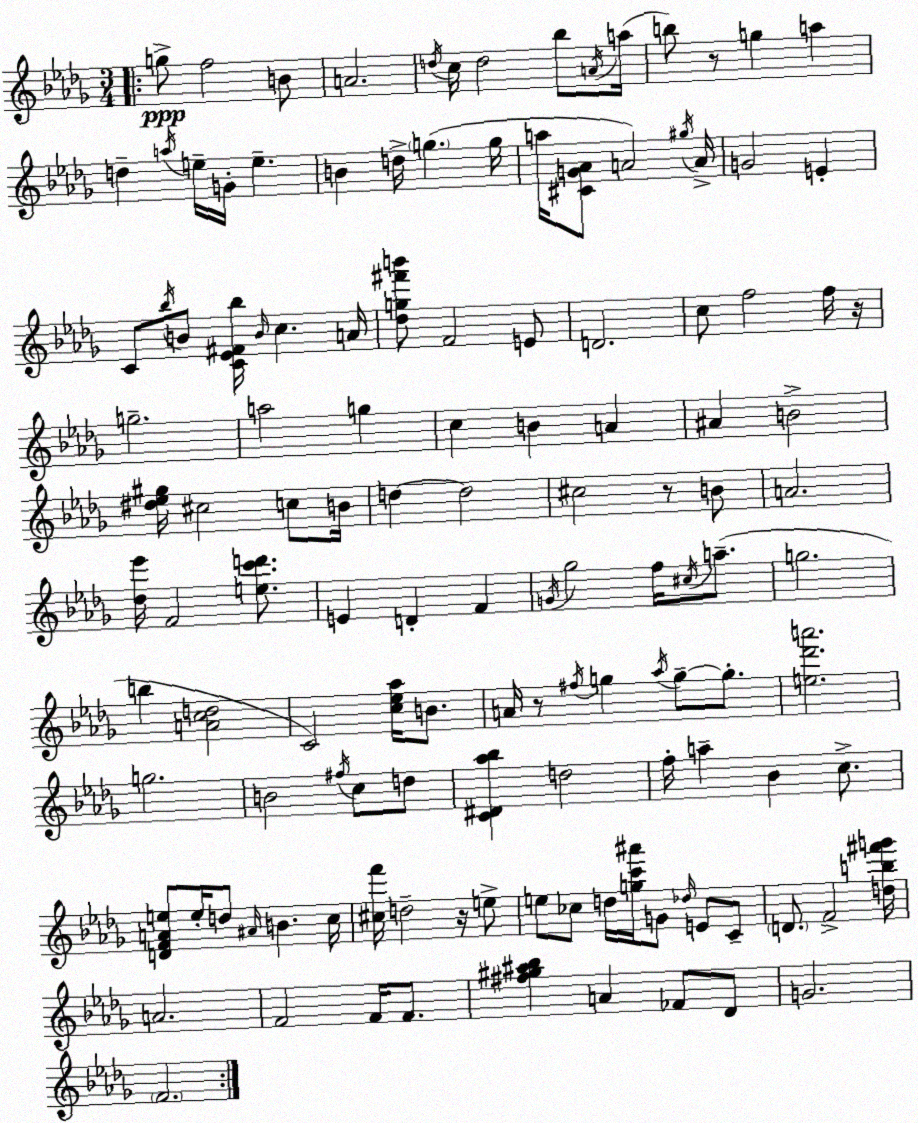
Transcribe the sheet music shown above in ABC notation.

X:1
T:
M:3/4
L:1/8
K:Bbm
|: !ppp!!accent!=g f4 =B | =A6 | {/=d/2} c/2 =d4 b {/=A/2} (=a/2 | =b) z =g2 =a2 |
!tenuto!=d2 {/=a/2} !tenuto!=e/2 .=G/2 !tenuto!=e3 | =B2 !accent!=d/2 (=g3 =g/2 | =a/2 [^C=G_A] =A4) {/^g/2} !accent!=A/2 | =G4 .=E2 |
C {/b/2} =B [CE^F_b]/2 {=B/2} c3 =A/2 | [d=g^f'=b'] =F4 =E | =D6 | c f4 f/2 z/2 |
!tenuto!=g6 | =a4 =g2 | c2 =B2 =A2 | ^A2 !accent!=B4 |
[^de^g]/2 ^c4 =c =B/2 | =d2- =d4 | ^c4 z =B | =A6 |
[de']/2 F4 [=ec'=d']3/2 | =E2 .=D2 F2 | {/=G/2} _g4 f/2 {/^c/2} (!tenuto!=a3/2 | =g6 |
=b2 [=Ac=d]4 | C4) [cea]/2 =B3/2 | =A/2 z {/^f/2} =g2 {/_a/2} !tenuto!=g- .=g3/2 | [=ed'=a']6 |
=g6 | =B4 {/^f/2} c =d | [C^Dab]2 =d4 | .f/2 !tenuto!=a2 B2 !accent!c3/2 |
[=DF=A=e] .=e/2 =d {^A/2} =B3 c/2 | [^cf']/2 !tenuto!=d4 z/2 !accent!=e | =e _c =d/2 [=g=c'^a']/2 =G {_d/2} =E !tenuto!=C | =D3/2 !accent!F4 [=d=b^f'=g']/2 |
=A6 | F4 F/2 F3/2 | [^f^g^ab]2 =A2 _F D | =G6 |
F6 :|